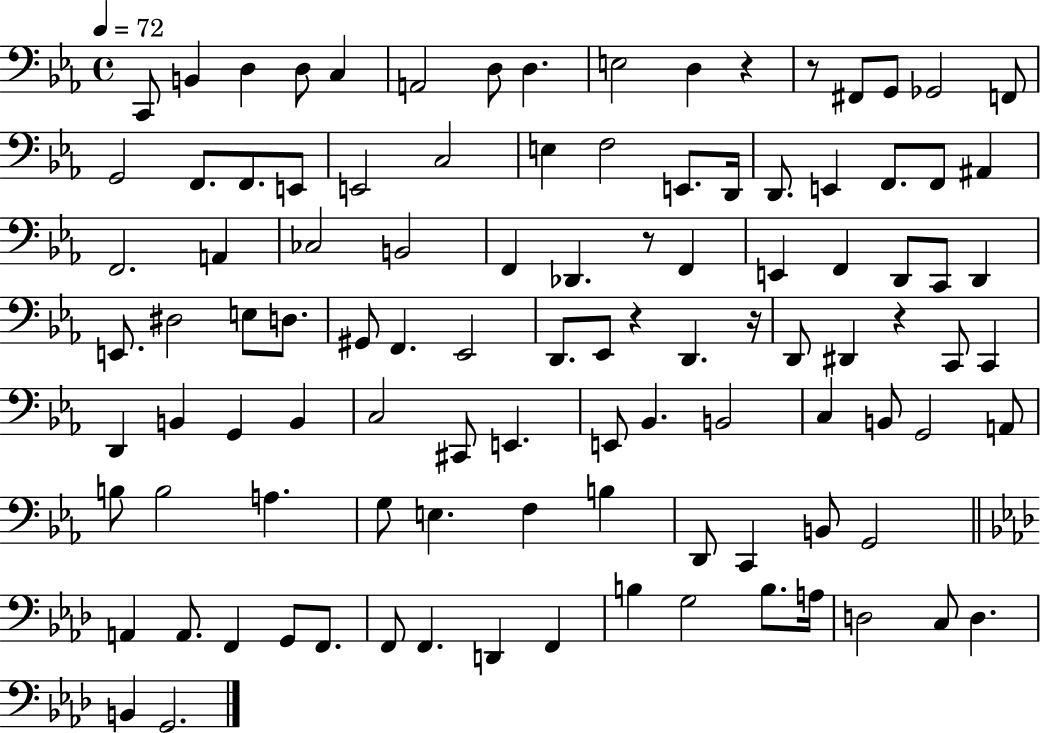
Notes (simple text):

C2/e B2/q D3/q D3/e C3/q A2/h D3/e D3/q. E3/h D3/q R/q R/e F#2/e G2/e Gb2/h F2/e G2/h F2/e. F2/e. E2/e E2/h C3/h E3/q F3/h E2/e. D2/s D2/e. E2/q F2/e. F2/e A#2/q F2/h. A2/q Cb3/h B2/h F2/q Db2/q. R/e F2/q E2/q F2/q D2/e C2/e D2/q E2/e. D#3/h E3/e D3/e. G#2/e F2/q. Eb2/h D2/e. Eb2/e R/q D2/q. R/s D2/e D#2/q R/q C2/e C2/q D2/q B2/q G2/q B2/q C3/h C#2/e E2/q. E2/e Bb2/q. B2/h C3/q B2/e G2/h A2/e B3/e B3/h A3/q. G3/e E3/q. F3/q B3/q D2/e C2/q B2/e G2/h A2/q A2/e. F2/q G2/e F2/e. F2/e F2/q. D2/q F2/q B3/q G3/h B3/e. A3/s D3/h C3/e D3/q. B2/q G2/h.